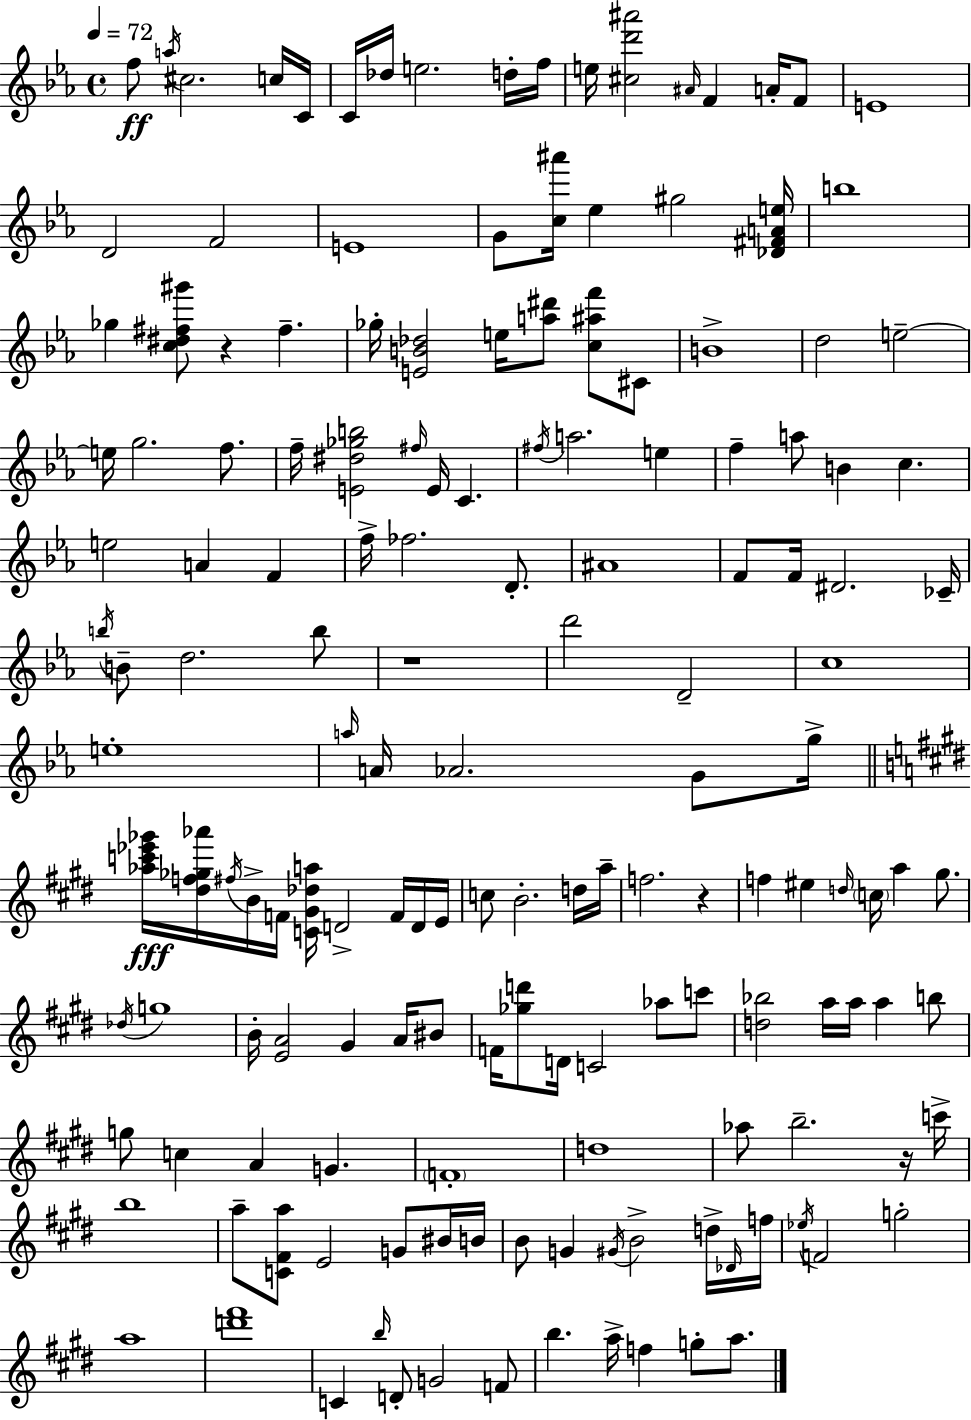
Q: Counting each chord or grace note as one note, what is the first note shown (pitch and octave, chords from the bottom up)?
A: F5